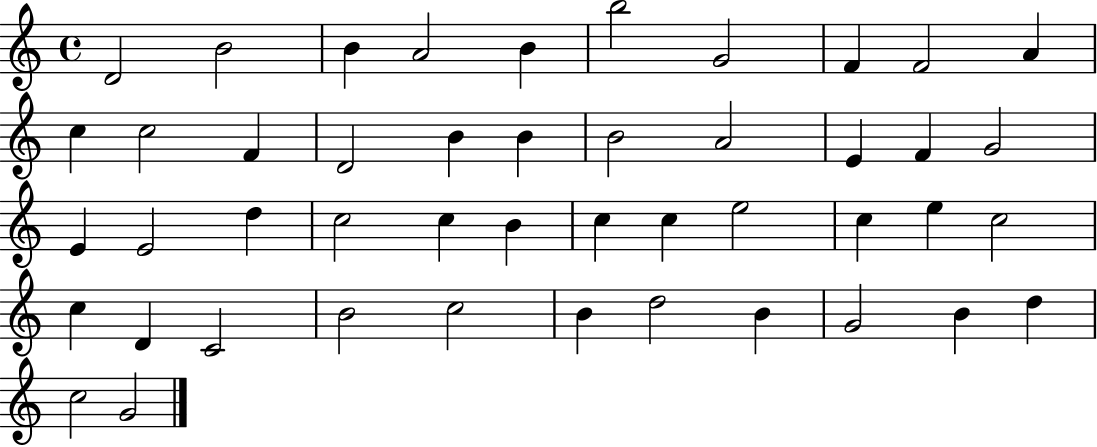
X:1
T:
M:C
L:1/8
K:C
D4 B4 | B2 A4 B2 | b4 G4 | F2 F4 A2 |
c2 c4 F2 | D4 B2 B2 | B4 A4 | E2 F2 G4 |
E2 E4 d2 | c4 c2 B2 | c2 c2 e4 | c2 e2 c4 |
c2 D2 C4 | B4 c4 | B2 d4 B2 | G4 B2 d2 |
c4 G4 |]